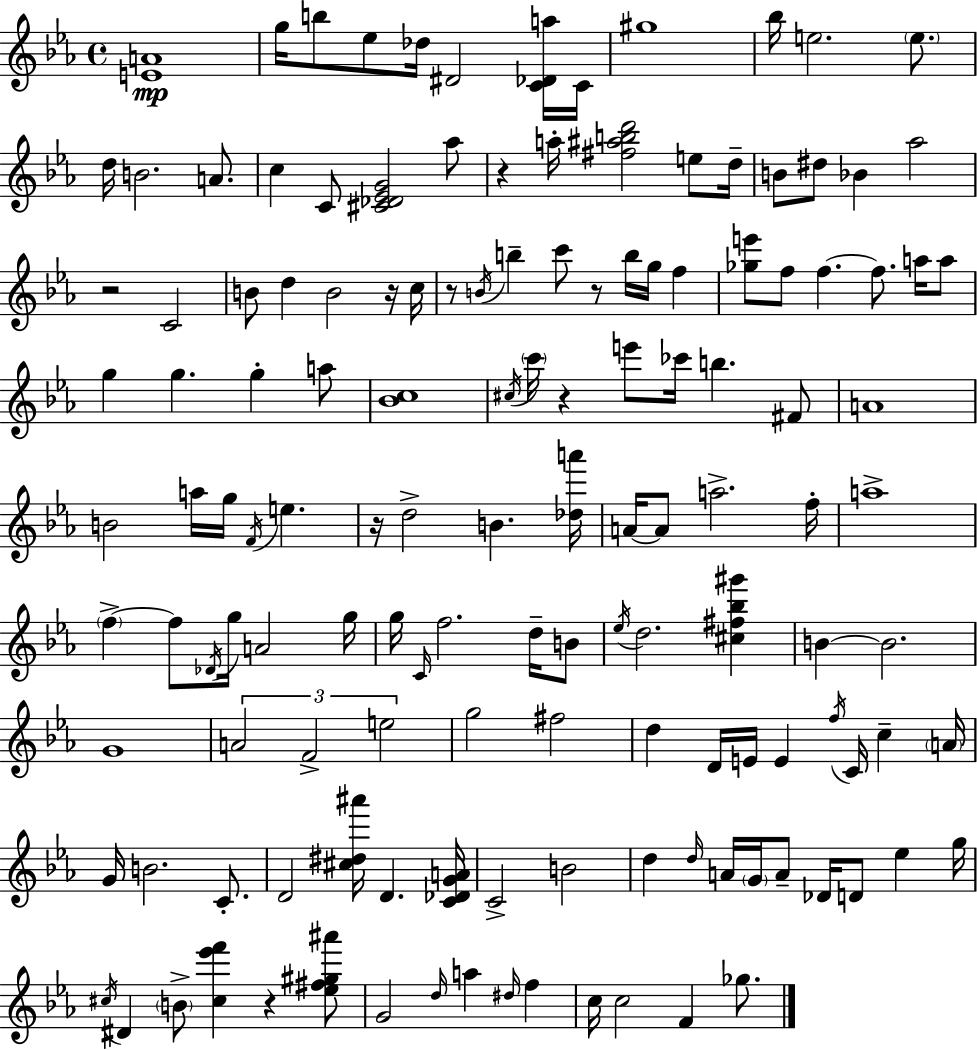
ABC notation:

X:1
T:
M:C
L:1/8
K:Cm
!mp![=E=A]8 | g/2 =b e _d/2 ^D4 [C_D=a]/2 C/2 | ^g8 | b/2 =e6 =e3/2 |
d/2 =B6 =A3/2 | c2 C [^C_DEG]4 a | z2 .=a/2 [^f^a=bd']4 =e !tenuto!d/2 | =B ^d _B2 a4 |
z4 C4 | =B d2 =B4 z/2 c/2 | z {/=B/2} !tenuto!=b2 c' z =b/2 g/2 f2 | [_g=e'] f f3- f3/2 =a/2 =a |
g2 g3 .g2 =a | [Bc]8 | {/^c/2} =c'/2 z2 =e' _c'/2 =b3 ^F | =A8 |
=B4 =a/2 g/2 {/F/2} =e3 | z/2 !accent!d4 =B3 [_d=a']/2 | =A/2- =A !accent!=a6 .f/2 | !accent!=a8 |
!accent!f2- f {/_D/2} g/2 =A4 g/2 | g/2 {C/2} f6 !tenuto!d/2 =B | {/e/2} d6 [^c^fb^g']2 | =B2- =B6 |
G8 | (3=A4 !accent!F4 =e4 | g4 ^f4 | d2 D/2 =E/2 =E2 {/f/2} C/2 !tenuto!c2 =A/2 |
G/2 =B6 .C3/2 | D4 [^c^d^a']/2 =D3 [=C_DG=A]/2 | !accent!C4 =B4 | d2 {d/2} =A/2 G/2 !tenuto!=A _D/2 =D e2 g/2 |
{/^c/2} ^D2 !accent!=B [^ce'f']2 z2 [e^f^g^a'] | G4 {d/2} =a2 {^d/2} f2 | c/2 c4 F2 _g3/2 |]